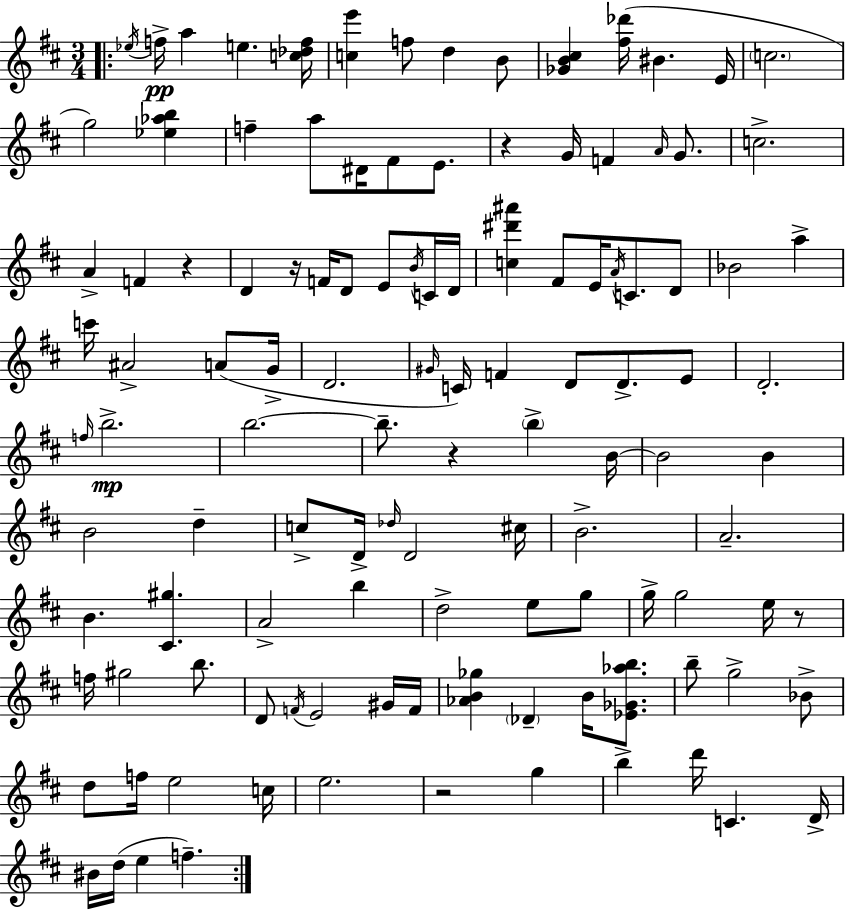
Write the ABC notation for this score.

X:1
T:
M:3/4
L:1/8
K:D
|: {/_e/2} !pp!!accent!=f/2 a2 =e3 [=c_d=f]/2 | [=ce']2 =f d2 B | [_GBc]2 ([f_d']/2 ^B3 E/2 | =c6 |
g4) [_e_ab]2 | !tenuto!=f2 a ^D/2 ^F E3/2 | z2 G/2 =F2 {A/2} G3/2 | !accent!=c6 |
!accent!A2 =F2 z2 | D2 z/2 =F/2 D E {/B/2} =C/2 D/2 | [=c^d'^a']2 F E/2 {/=A/2} =C3/2 =D | _B4 !accent!a2 |
=c'/2 !accent!^A4 (=A !accent!G/2 | D6 | {^G/2} =C/2) =F2 D !accent!D3/2 E | .D6 |
{=f/2} !mp!!accent!b6 | b6- | !tenuto!b3/2 z2 !accent!b2 B/2- | B4 B2 |
B4 !tenuto!d2 | !accent!=c !accent!D/2 {_d/2} =D4 ^c/2 | !accent!B6 | !tenuto!A6 |
B3 [C^g]3 | !accent!A4 b2 | !accent!d4 e g | !accent!g/2 g4 e/2 z |
=f/2 ^g4 b3/2 | D {/=F/2} E4 ^G/2 =F/2 | [_AB_g]2 !tenuto!_D2 B/2 [_E_G_ab]3/2 | !tenuto!b !accent!g4 !accent!_B |
d =f/2 e4 =c/2 | e6 | z4 g2 | !accent!b2 d'/2 =C3 !accent!D/2 |
^B/2 (d/2 e2 !tenuto!=f3) :|